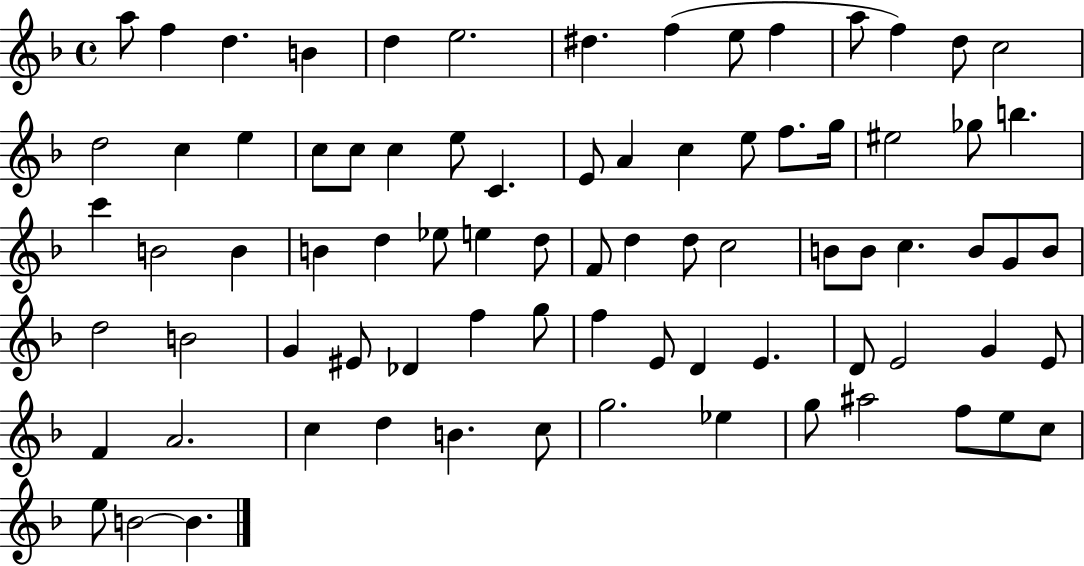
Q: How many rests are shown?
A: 0